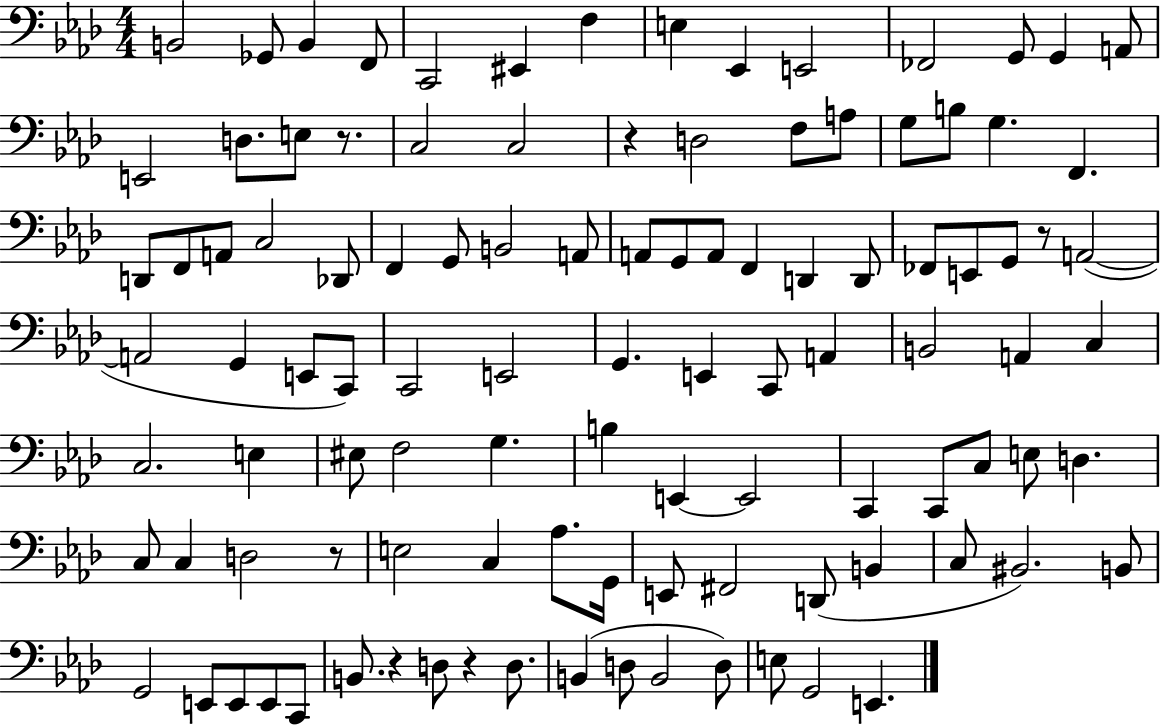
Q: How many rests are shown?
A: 6